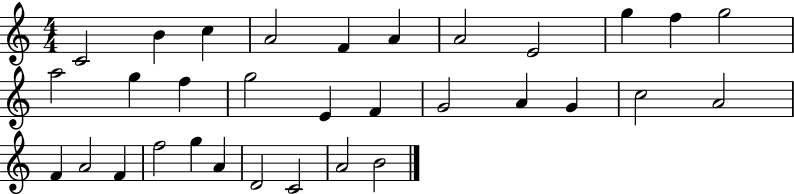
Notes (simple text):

C4/h B4/q C5/q A4/h F4/q A4/q A4/h E4/h G5/q F5/q G5/h A5/h G5/q F5/q G5/h E4/q F4/q G4/h A4/q G4/q C5/h A4/h F4/q A4/h F4/q F5/h G5/q A4/q D4/h C4/h A4/h B4/h